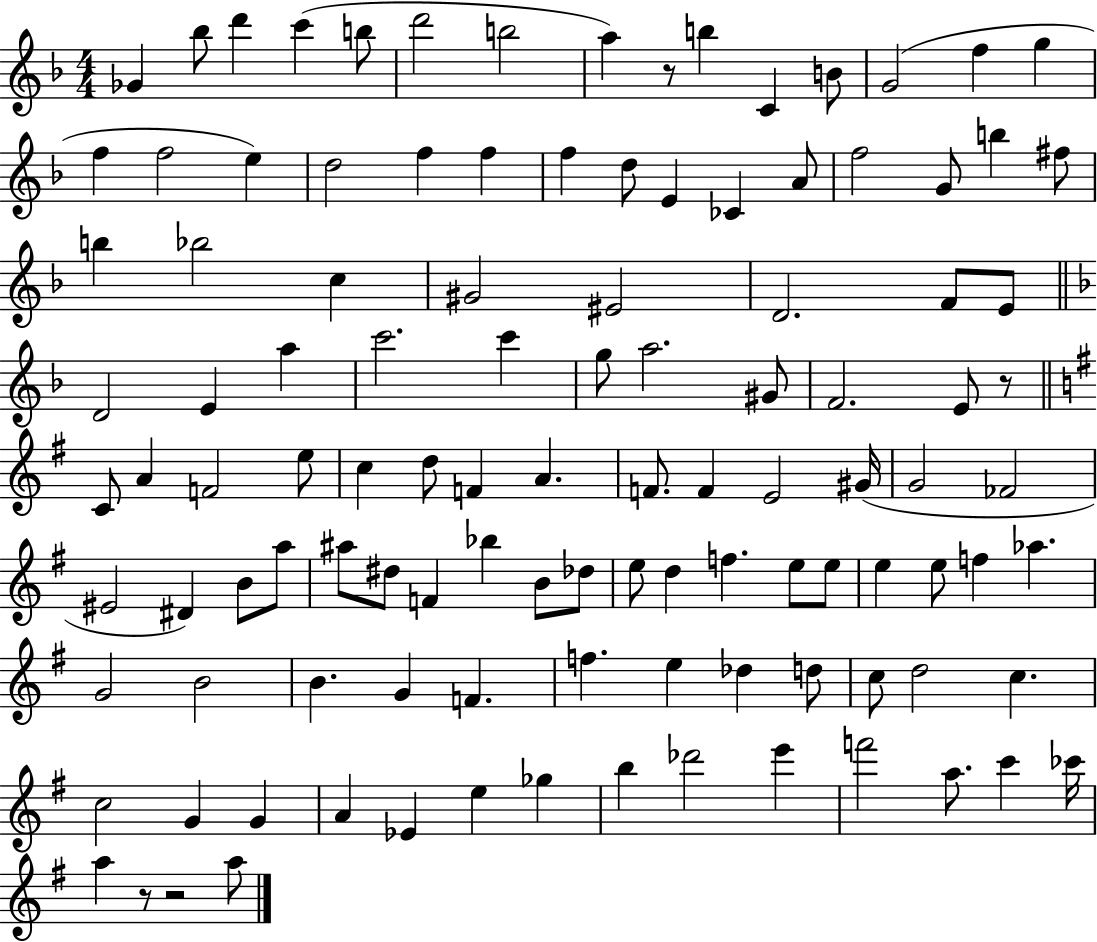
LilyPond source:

{
  \clef treble
  \numericTimeSignature
  \time 4/4
  \key f \major
  ges'4 bes''8 d'''4 c'''4( b''8 | d'''2 b''2 | a''4) r8 b''4 c'4 b'8 | g'2( f''4 g''4 | \break f''4 f''2 e''4) | d''2 f''4 f''4 | f''4 d''8 e'4 ces'4 a'8 | f''2 g'8 b''4 fis''8 | \break b''4 bes''2 c''4 | gis'2 eis'2 | d'2. f'8 e'8 | \bar "||" \break \key d \minor d'2 e'4 a''4 | c'''2. c'''4 | g''8 a''2. gis'8 | f'2. e'8 r8 | \break \bar "||" \break \key e \minor c'8 a'4 f'2 e''8 | c''4 d''8 f'4 a'4. | f'8. f'4 e'2 gis'16( | g'2 fes'2 | \break eis'2 dis'4) b'8 a''8 | ais''8 dis''8 f'4 bes''4 b'8 des''8 | e''8 d''4 f''4. e''8 e''8 | e''4 e''8 f''4 aes''4. | \break g'2 b'2 | b'4. g'4 f'4. | f''4. e''4 des''4 d''8 | c''8 d''2 c''4. | \break c''2 g'4 g'4 | a'4 ees'4 e''4 ges''4 | b''4 des'''2 e'''4 | f'''2 a''8. c'''4 ces'''16 | \break a''4 r8 r2 a''8 | \bar "|."
}